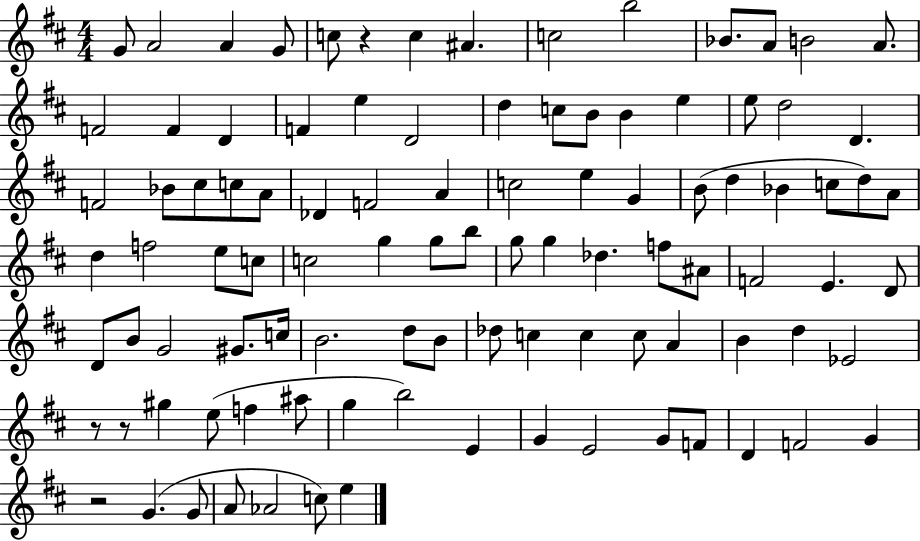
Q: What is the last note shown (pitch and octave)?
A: E5